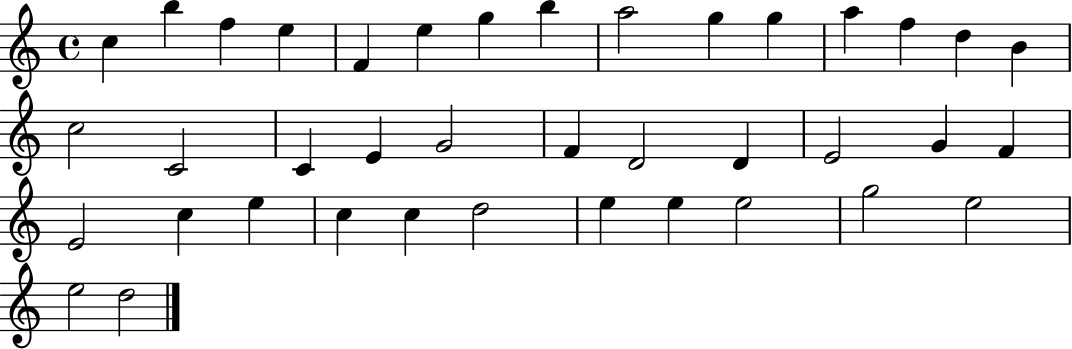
C5/q B5/q F5/q E5/q F4/q E5/q G5/q B5/q A5/h G5/q G5/q A5/q F5/q D5/q B4/q C5/h C4/h C4/q E4/q G4/h F4/q D4/h D4/q E4/h G4/q F4/q E4/h C5/q E5/q C5/q C5/q D5/h E5/q E5/q E5/h G5/h E5/h E5/h D5/h